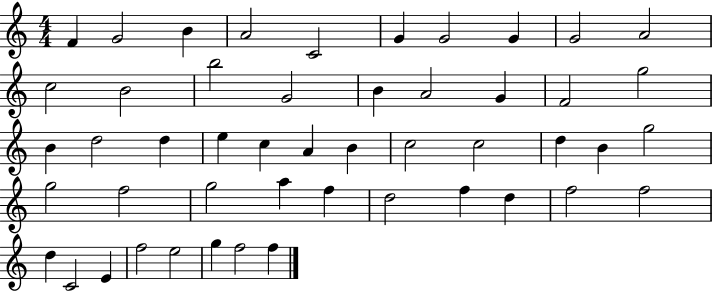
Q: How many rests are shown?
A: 0